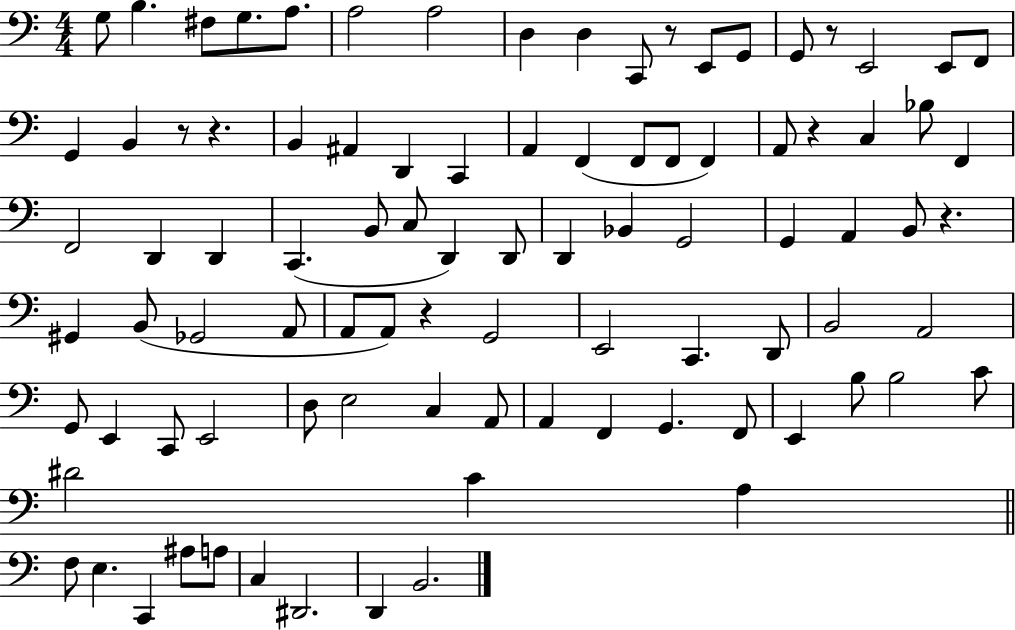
G3/e B3/q. F#3/e G3/e. A3/e. A3/h A3/h D3/q D3/q C2/e R/e E2/e G2/e G2/e R/e E2/h E2/e F2/e G2/q B2/q R/e R/q. B2/q A#2/q D2/q C2/q A2/q F2/q F2/e F2/e F2/q A2/e R/q C3/q Bb3/e F2/q F2/h D2/q D2/q C2/q. B2/e C3/e D2/q D2/e D2/q Bb2/q G2/h G2/q A2/q B2/e R/q. G#2/q B2/e Gb2/h A2/e A2/e A2/e R/q G2/h E2/h C2/q. D2/e B2/h A2/h G2/e E2/q C2/e E2/h D3/e E3/h C3/q A2/e A2/q F2/q G2/q. F2/e E2/q B3/e B3/h C4/e D#4/h C4/q A3/q F3/e E3/q. C2/q A#3/e A3/e C3/q D#2/h. D2/q B2/h.